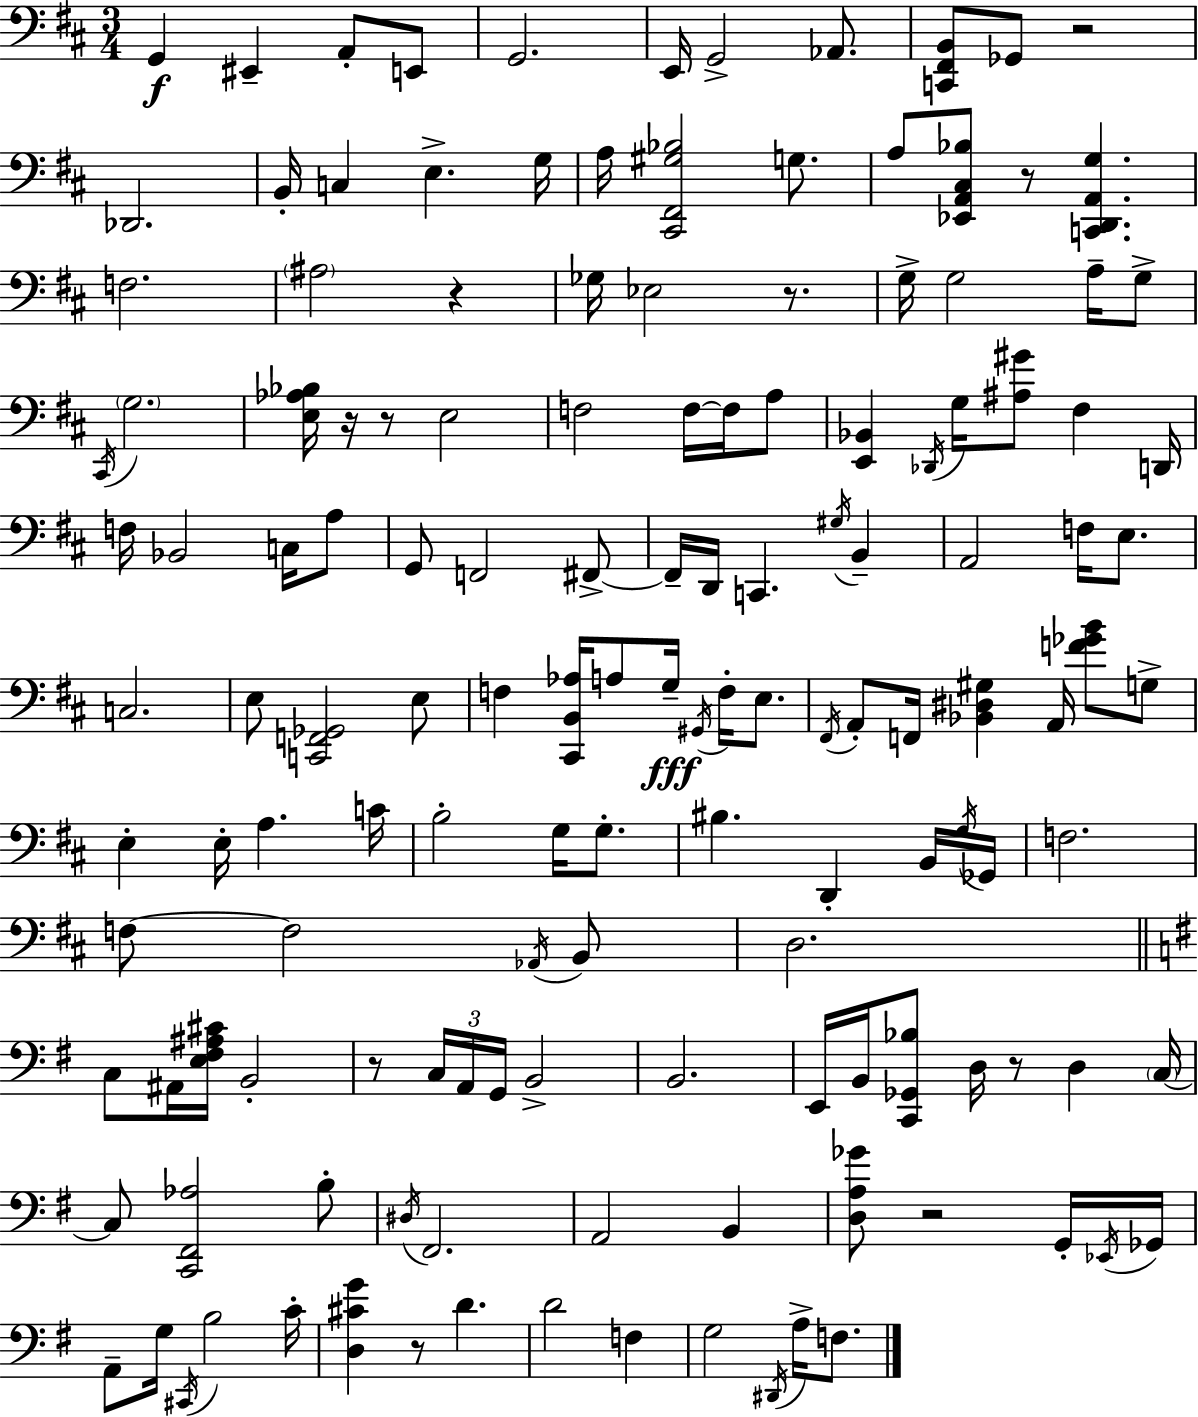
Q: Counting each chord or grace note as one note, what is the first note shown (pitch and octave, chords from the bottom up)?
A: G2